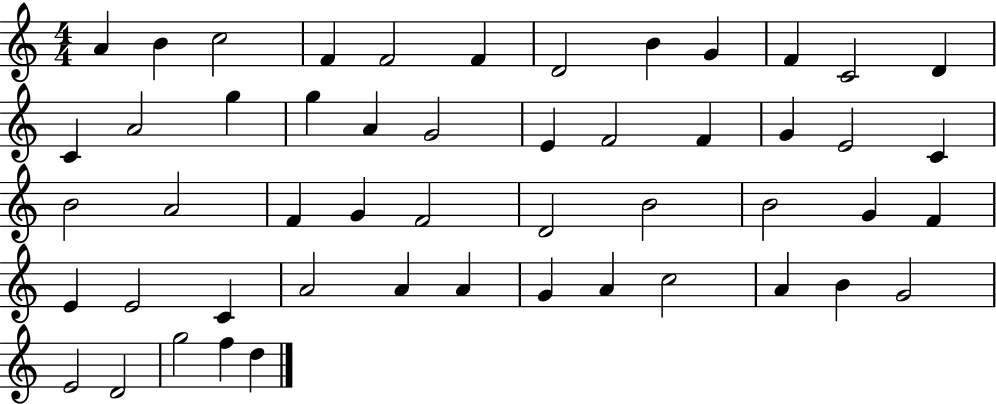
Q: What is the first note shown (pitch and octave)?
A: A4